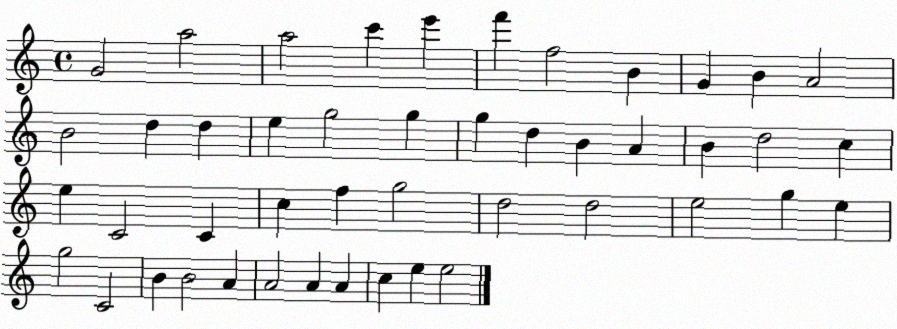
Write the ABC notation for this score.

X:1
T:
M:C
L:1/8
K:C
G4 a4 | a4 c'2 e'2 | f'2 f4 B2 | G2 B2 A4 |
B4 d2 d2 | e2 g4 g2 | g2 d2 B2 A2 | B2 d4 c2 |
e2 C4 C2 | c2 f2 g4 | d4 d4 | e4 g2 e2 |
g4 C4 | B2 B4 A2 | A4 A2 A2 | c2 e2 e4 |]